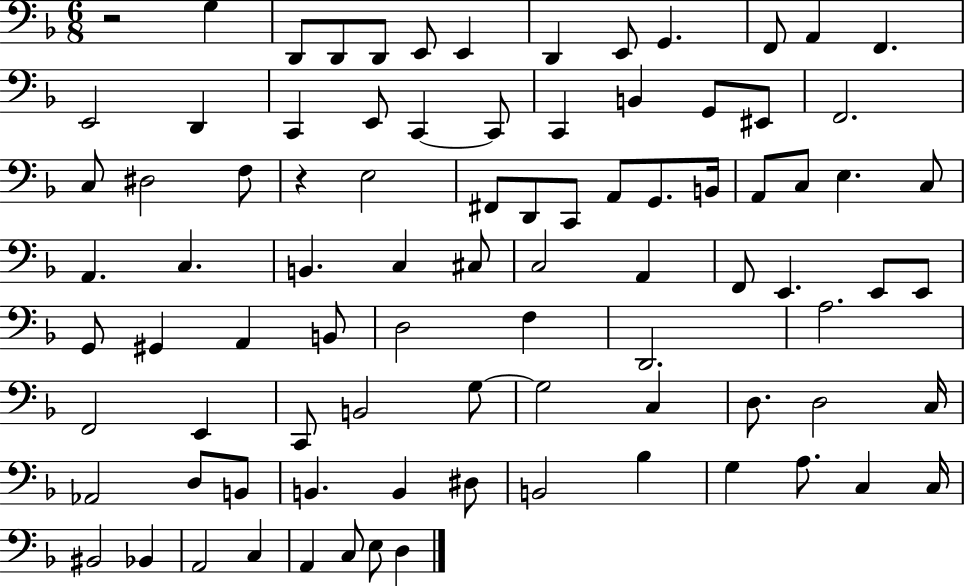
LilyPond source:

{
  \clef bass
  \numericTimeSignature
  \time 6/8
  \key f \major
  r2 g4 | d,8 d,8 d,8 e,8 e,4 | d,4 e,8 g,4. | f,8 a,4 f,4. | \break e,2 d,4 | c,4 e,8 c,4~ c,8 | c,4 b,4 g,8 eis,8 | f,2. | \break c8 dis2 f8 | r4 e2 | fis,8 d,8 c,8 a,8 g,8. b,16 | a,8 c8 e4. c8 | \break a,4. c4. | b,4. c4 cis8 | c2 a,4 | f,8 e,4. e,8 e,8 | \break g,8 gis,4 a,4 b,8 | d2 f4 | d,2. | a2. | \break f,2 e,4 | c,8 b,2 g8~ | g2 c4 | d8. d2 c16 | \break aes,2 d8 b,8 | b,4. b,4 dis8 | b,2 bes4 | g4 a8. c4 c16 | \break bis,2 bes,4 | a,2 c4 | a,4 c8 e8 d4 | \bar "|."
}